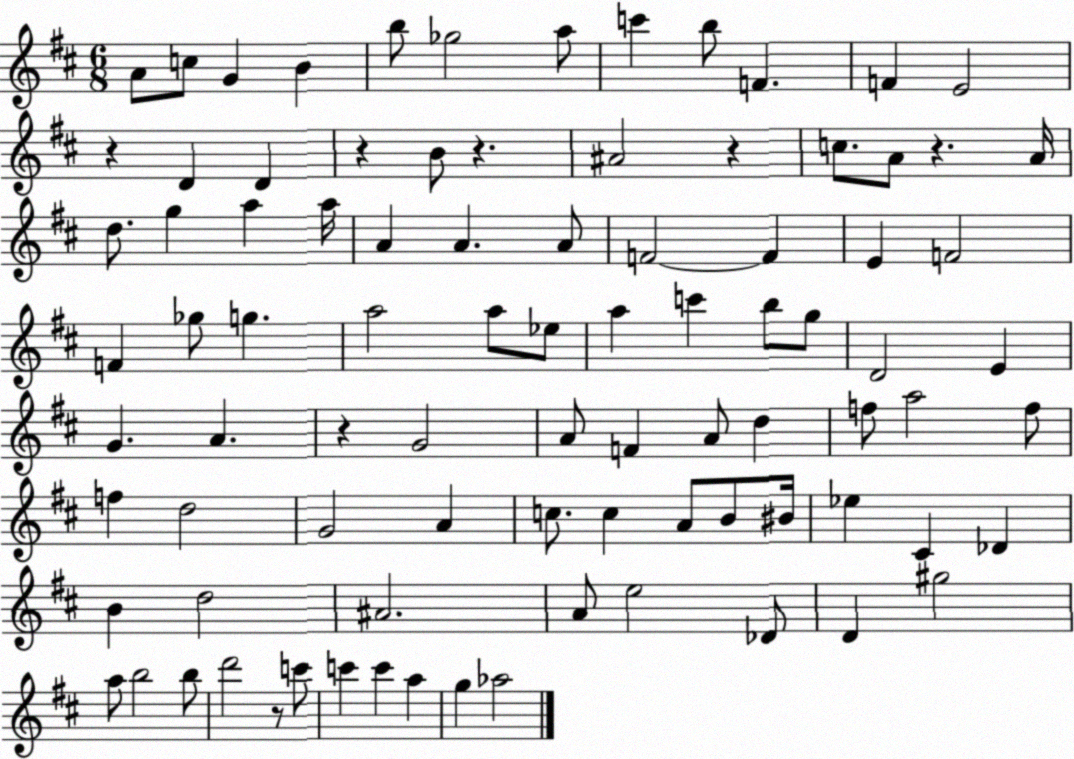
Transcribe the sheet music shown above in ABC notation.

X:1
T:
M:6/8
L:1/8
K:D
A =c G2 B2 | b _g4 a | =c'2 b =F3 | =F2 E4 |
z2 D2 D2 | z2 B z3 | ^A4 z2 | =c3/2 A z3 A/2 |
d3/2 g2 a2 a/2 | A2 A3 A | =F4- =F2 | E2 =F4 |
=F2 _g =g3 | a4 a _e | a2 =c'2 b g | D4 E2 |
G3 A3 | z2 G4 | A =F2 A d2 | =f a4 =f |
=f2 d4 | G4 A2 | =c3/2 =c2 A B ^B/2 | _e2 C2 _D2 |
B2 d4 | ^A6 | A e4 _D | D2 ^g4 |
a b4 b | d'4 z =c' | =c'2 =c'2 a2 | g2 _a4 |]